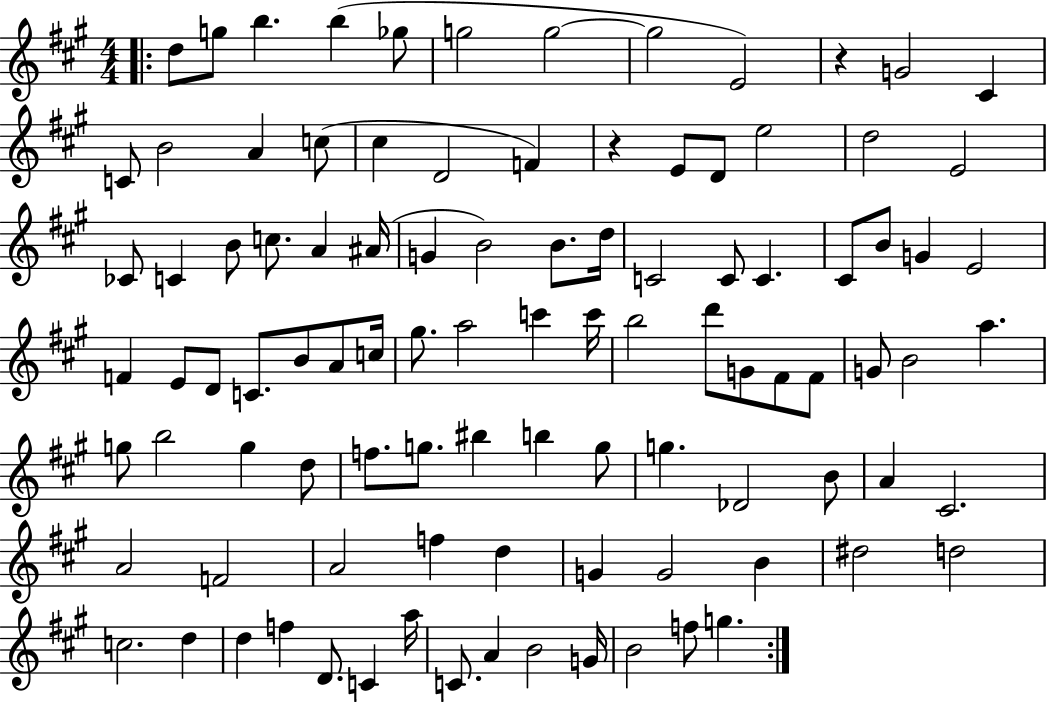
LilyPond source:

{
  \clef treble
  \numericTimeSignature
  \time 4/4
  \key a \major
  \repeat volta 2 { \bar ".|:" d''8 g''8 b''4. b''4( ges''8 | g''2 g''2~ | g''2 e'2) | r4 g'2 cis'4 | \break c'8 b'2 a'4 c''8( | cis''4 d'2 f'4) | r4 e'8 d'8 e''2 | d''2 e'2 | \break ces'8 c'4 b'8 c''8. a'4 ais'16( | g'4 b'2) b'8. d''16 | c'2 c'8 c'4. | cis'8 b'8 g'4 e'2 | \break f'4 e'8 d'8 c'8. b'8 a'8 c''16 | gis''8. a''2 c'''4 c'''16 | b''2 d'''8 g'8 fis'8 fis'8 | g'8 b'2 a''4. | \break g''8 b''2 g''4 d''8 | f''8. g''8. bis''4 b''4 g''8 | g''4. des'2 b'8 | a'4 cis'2. | \break a'2 f'2 | a'2 f''4 d''4 | g'4 g'2 b'4 | dis''2 d''2 | \break c''2. d''4 | d''4 f''4 d'8. c'4 a''16 | c'8. a'4 b'2 g'16 | b'2 f''8 g''4. | \break }
}